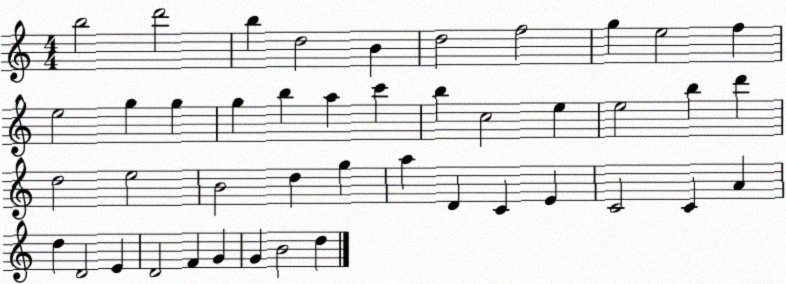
X:1
T:
M:4/4
L:1/8
K:C
b4 d'4 | b2 d4 B2 | d4 f4 | g2 e4 f2 |
e4 g2 g2 | g2 b2 a2 c'2 | b2 c4 e2 | e4 b2 d'2 |
d4 e4 | B4 d2 g2 | a2 D2 C2 E2 | C4 C2 A2 |
d2 D4 E2 | D4 F2 G2 | G2 B4 d2 |]